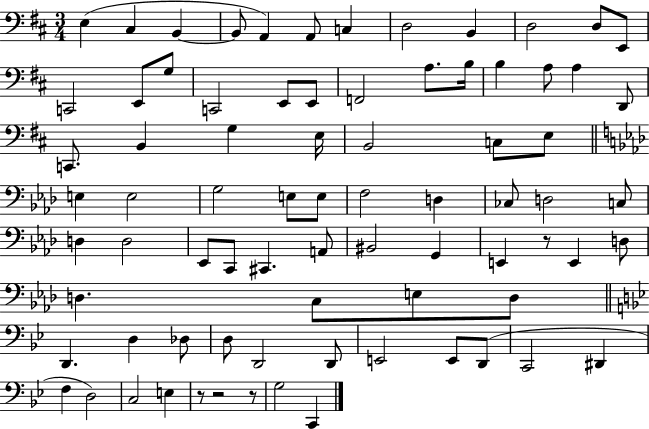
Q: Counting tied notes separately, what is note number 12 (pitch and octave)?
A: E2